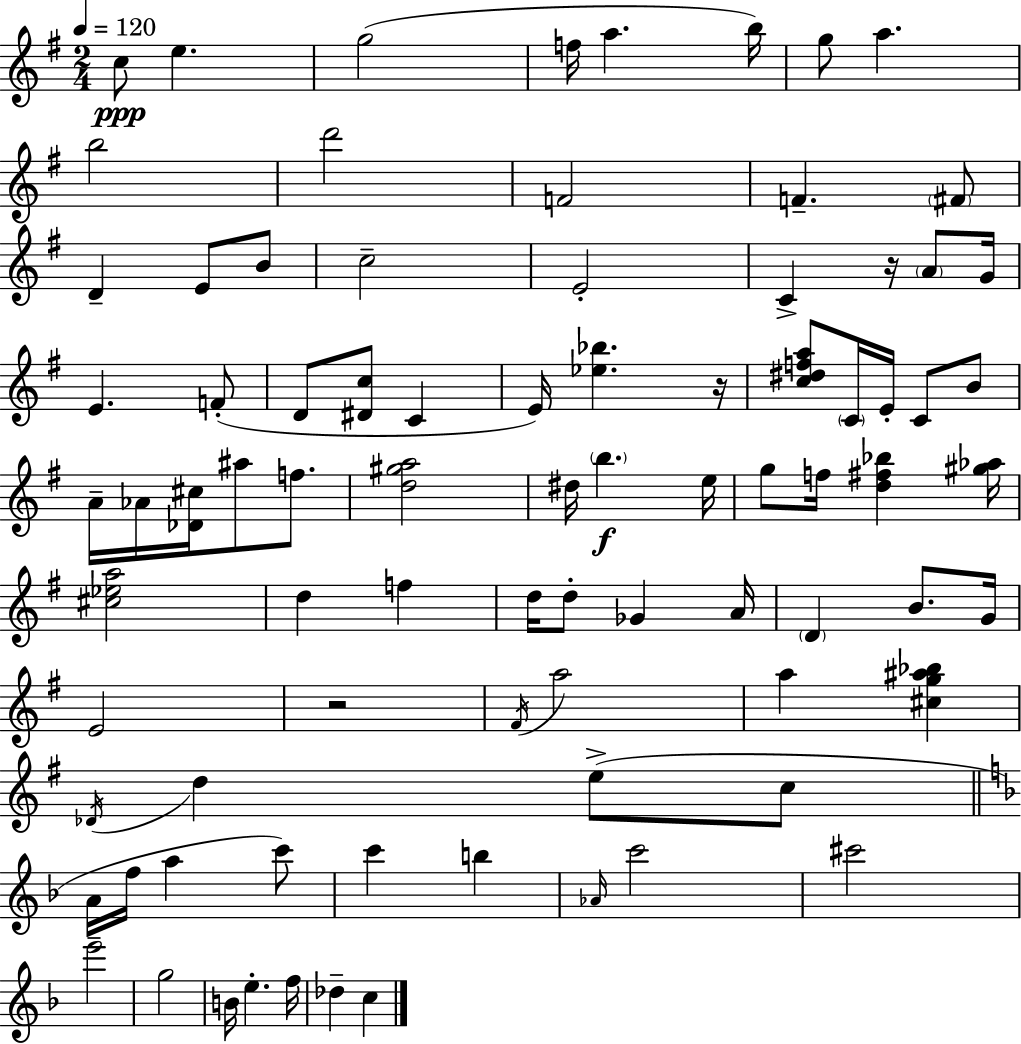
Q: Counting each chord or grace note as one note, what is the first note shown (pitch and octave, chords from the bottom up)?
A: C5